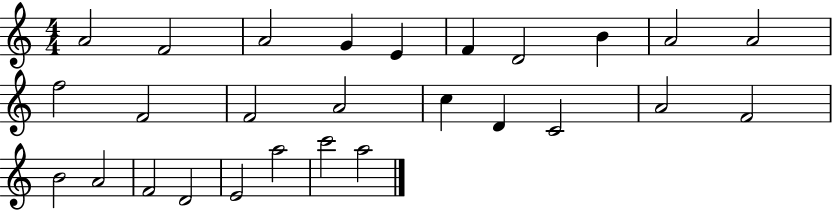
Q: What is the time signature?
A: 4/4